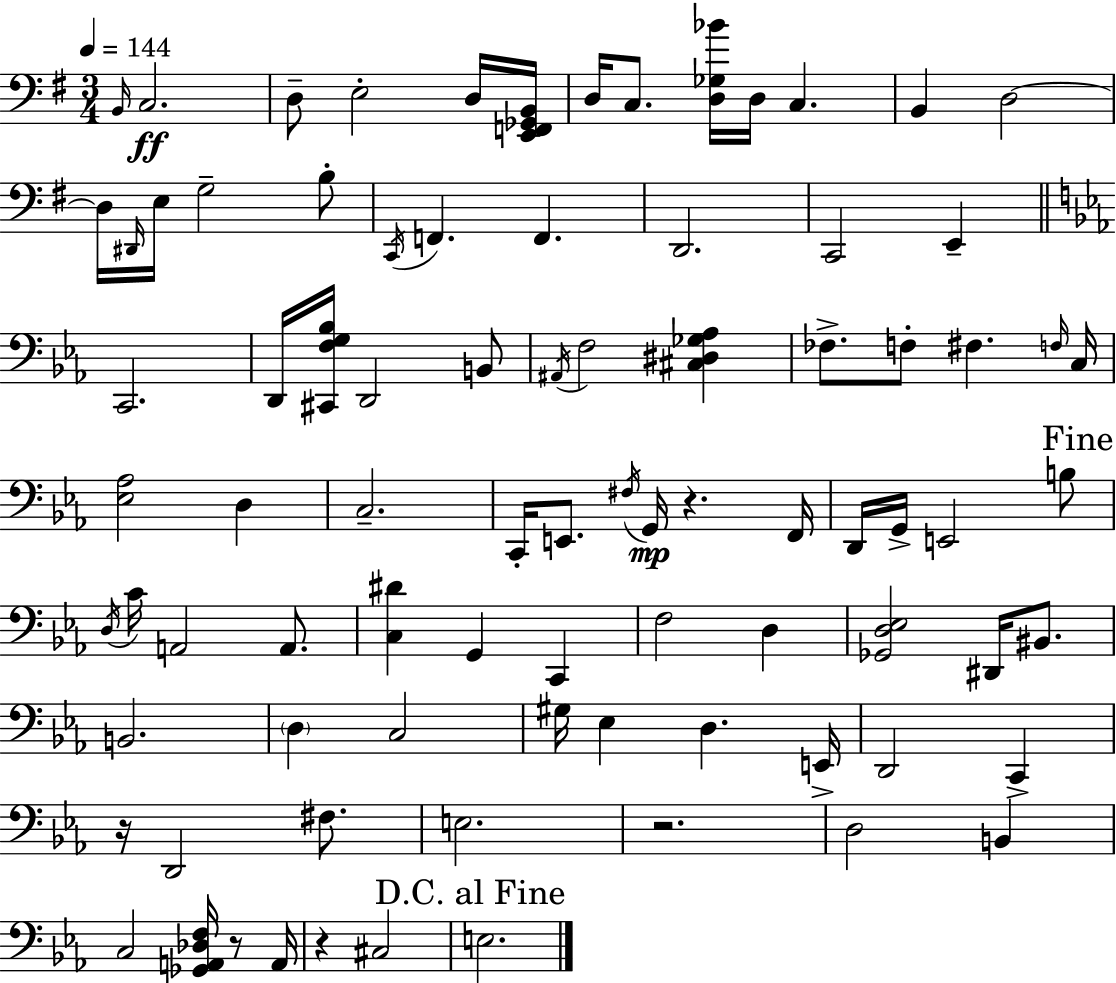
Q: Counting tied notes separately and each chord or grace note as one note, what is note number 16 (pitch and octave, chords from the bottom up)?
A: E3